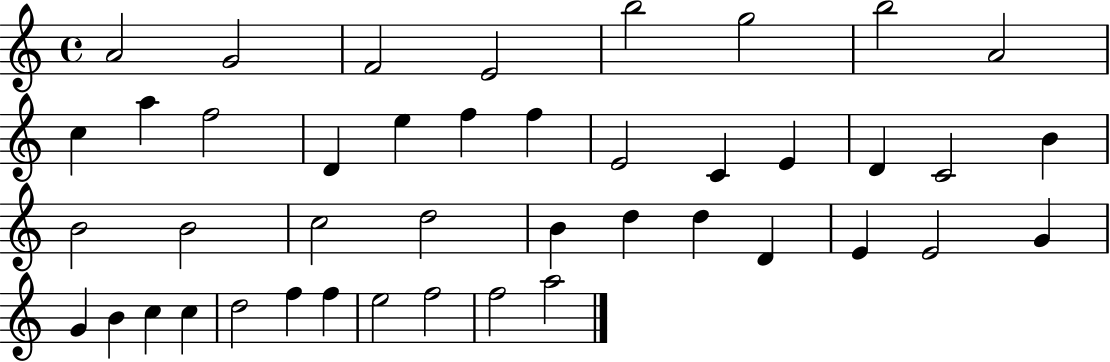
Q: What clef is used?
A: treble